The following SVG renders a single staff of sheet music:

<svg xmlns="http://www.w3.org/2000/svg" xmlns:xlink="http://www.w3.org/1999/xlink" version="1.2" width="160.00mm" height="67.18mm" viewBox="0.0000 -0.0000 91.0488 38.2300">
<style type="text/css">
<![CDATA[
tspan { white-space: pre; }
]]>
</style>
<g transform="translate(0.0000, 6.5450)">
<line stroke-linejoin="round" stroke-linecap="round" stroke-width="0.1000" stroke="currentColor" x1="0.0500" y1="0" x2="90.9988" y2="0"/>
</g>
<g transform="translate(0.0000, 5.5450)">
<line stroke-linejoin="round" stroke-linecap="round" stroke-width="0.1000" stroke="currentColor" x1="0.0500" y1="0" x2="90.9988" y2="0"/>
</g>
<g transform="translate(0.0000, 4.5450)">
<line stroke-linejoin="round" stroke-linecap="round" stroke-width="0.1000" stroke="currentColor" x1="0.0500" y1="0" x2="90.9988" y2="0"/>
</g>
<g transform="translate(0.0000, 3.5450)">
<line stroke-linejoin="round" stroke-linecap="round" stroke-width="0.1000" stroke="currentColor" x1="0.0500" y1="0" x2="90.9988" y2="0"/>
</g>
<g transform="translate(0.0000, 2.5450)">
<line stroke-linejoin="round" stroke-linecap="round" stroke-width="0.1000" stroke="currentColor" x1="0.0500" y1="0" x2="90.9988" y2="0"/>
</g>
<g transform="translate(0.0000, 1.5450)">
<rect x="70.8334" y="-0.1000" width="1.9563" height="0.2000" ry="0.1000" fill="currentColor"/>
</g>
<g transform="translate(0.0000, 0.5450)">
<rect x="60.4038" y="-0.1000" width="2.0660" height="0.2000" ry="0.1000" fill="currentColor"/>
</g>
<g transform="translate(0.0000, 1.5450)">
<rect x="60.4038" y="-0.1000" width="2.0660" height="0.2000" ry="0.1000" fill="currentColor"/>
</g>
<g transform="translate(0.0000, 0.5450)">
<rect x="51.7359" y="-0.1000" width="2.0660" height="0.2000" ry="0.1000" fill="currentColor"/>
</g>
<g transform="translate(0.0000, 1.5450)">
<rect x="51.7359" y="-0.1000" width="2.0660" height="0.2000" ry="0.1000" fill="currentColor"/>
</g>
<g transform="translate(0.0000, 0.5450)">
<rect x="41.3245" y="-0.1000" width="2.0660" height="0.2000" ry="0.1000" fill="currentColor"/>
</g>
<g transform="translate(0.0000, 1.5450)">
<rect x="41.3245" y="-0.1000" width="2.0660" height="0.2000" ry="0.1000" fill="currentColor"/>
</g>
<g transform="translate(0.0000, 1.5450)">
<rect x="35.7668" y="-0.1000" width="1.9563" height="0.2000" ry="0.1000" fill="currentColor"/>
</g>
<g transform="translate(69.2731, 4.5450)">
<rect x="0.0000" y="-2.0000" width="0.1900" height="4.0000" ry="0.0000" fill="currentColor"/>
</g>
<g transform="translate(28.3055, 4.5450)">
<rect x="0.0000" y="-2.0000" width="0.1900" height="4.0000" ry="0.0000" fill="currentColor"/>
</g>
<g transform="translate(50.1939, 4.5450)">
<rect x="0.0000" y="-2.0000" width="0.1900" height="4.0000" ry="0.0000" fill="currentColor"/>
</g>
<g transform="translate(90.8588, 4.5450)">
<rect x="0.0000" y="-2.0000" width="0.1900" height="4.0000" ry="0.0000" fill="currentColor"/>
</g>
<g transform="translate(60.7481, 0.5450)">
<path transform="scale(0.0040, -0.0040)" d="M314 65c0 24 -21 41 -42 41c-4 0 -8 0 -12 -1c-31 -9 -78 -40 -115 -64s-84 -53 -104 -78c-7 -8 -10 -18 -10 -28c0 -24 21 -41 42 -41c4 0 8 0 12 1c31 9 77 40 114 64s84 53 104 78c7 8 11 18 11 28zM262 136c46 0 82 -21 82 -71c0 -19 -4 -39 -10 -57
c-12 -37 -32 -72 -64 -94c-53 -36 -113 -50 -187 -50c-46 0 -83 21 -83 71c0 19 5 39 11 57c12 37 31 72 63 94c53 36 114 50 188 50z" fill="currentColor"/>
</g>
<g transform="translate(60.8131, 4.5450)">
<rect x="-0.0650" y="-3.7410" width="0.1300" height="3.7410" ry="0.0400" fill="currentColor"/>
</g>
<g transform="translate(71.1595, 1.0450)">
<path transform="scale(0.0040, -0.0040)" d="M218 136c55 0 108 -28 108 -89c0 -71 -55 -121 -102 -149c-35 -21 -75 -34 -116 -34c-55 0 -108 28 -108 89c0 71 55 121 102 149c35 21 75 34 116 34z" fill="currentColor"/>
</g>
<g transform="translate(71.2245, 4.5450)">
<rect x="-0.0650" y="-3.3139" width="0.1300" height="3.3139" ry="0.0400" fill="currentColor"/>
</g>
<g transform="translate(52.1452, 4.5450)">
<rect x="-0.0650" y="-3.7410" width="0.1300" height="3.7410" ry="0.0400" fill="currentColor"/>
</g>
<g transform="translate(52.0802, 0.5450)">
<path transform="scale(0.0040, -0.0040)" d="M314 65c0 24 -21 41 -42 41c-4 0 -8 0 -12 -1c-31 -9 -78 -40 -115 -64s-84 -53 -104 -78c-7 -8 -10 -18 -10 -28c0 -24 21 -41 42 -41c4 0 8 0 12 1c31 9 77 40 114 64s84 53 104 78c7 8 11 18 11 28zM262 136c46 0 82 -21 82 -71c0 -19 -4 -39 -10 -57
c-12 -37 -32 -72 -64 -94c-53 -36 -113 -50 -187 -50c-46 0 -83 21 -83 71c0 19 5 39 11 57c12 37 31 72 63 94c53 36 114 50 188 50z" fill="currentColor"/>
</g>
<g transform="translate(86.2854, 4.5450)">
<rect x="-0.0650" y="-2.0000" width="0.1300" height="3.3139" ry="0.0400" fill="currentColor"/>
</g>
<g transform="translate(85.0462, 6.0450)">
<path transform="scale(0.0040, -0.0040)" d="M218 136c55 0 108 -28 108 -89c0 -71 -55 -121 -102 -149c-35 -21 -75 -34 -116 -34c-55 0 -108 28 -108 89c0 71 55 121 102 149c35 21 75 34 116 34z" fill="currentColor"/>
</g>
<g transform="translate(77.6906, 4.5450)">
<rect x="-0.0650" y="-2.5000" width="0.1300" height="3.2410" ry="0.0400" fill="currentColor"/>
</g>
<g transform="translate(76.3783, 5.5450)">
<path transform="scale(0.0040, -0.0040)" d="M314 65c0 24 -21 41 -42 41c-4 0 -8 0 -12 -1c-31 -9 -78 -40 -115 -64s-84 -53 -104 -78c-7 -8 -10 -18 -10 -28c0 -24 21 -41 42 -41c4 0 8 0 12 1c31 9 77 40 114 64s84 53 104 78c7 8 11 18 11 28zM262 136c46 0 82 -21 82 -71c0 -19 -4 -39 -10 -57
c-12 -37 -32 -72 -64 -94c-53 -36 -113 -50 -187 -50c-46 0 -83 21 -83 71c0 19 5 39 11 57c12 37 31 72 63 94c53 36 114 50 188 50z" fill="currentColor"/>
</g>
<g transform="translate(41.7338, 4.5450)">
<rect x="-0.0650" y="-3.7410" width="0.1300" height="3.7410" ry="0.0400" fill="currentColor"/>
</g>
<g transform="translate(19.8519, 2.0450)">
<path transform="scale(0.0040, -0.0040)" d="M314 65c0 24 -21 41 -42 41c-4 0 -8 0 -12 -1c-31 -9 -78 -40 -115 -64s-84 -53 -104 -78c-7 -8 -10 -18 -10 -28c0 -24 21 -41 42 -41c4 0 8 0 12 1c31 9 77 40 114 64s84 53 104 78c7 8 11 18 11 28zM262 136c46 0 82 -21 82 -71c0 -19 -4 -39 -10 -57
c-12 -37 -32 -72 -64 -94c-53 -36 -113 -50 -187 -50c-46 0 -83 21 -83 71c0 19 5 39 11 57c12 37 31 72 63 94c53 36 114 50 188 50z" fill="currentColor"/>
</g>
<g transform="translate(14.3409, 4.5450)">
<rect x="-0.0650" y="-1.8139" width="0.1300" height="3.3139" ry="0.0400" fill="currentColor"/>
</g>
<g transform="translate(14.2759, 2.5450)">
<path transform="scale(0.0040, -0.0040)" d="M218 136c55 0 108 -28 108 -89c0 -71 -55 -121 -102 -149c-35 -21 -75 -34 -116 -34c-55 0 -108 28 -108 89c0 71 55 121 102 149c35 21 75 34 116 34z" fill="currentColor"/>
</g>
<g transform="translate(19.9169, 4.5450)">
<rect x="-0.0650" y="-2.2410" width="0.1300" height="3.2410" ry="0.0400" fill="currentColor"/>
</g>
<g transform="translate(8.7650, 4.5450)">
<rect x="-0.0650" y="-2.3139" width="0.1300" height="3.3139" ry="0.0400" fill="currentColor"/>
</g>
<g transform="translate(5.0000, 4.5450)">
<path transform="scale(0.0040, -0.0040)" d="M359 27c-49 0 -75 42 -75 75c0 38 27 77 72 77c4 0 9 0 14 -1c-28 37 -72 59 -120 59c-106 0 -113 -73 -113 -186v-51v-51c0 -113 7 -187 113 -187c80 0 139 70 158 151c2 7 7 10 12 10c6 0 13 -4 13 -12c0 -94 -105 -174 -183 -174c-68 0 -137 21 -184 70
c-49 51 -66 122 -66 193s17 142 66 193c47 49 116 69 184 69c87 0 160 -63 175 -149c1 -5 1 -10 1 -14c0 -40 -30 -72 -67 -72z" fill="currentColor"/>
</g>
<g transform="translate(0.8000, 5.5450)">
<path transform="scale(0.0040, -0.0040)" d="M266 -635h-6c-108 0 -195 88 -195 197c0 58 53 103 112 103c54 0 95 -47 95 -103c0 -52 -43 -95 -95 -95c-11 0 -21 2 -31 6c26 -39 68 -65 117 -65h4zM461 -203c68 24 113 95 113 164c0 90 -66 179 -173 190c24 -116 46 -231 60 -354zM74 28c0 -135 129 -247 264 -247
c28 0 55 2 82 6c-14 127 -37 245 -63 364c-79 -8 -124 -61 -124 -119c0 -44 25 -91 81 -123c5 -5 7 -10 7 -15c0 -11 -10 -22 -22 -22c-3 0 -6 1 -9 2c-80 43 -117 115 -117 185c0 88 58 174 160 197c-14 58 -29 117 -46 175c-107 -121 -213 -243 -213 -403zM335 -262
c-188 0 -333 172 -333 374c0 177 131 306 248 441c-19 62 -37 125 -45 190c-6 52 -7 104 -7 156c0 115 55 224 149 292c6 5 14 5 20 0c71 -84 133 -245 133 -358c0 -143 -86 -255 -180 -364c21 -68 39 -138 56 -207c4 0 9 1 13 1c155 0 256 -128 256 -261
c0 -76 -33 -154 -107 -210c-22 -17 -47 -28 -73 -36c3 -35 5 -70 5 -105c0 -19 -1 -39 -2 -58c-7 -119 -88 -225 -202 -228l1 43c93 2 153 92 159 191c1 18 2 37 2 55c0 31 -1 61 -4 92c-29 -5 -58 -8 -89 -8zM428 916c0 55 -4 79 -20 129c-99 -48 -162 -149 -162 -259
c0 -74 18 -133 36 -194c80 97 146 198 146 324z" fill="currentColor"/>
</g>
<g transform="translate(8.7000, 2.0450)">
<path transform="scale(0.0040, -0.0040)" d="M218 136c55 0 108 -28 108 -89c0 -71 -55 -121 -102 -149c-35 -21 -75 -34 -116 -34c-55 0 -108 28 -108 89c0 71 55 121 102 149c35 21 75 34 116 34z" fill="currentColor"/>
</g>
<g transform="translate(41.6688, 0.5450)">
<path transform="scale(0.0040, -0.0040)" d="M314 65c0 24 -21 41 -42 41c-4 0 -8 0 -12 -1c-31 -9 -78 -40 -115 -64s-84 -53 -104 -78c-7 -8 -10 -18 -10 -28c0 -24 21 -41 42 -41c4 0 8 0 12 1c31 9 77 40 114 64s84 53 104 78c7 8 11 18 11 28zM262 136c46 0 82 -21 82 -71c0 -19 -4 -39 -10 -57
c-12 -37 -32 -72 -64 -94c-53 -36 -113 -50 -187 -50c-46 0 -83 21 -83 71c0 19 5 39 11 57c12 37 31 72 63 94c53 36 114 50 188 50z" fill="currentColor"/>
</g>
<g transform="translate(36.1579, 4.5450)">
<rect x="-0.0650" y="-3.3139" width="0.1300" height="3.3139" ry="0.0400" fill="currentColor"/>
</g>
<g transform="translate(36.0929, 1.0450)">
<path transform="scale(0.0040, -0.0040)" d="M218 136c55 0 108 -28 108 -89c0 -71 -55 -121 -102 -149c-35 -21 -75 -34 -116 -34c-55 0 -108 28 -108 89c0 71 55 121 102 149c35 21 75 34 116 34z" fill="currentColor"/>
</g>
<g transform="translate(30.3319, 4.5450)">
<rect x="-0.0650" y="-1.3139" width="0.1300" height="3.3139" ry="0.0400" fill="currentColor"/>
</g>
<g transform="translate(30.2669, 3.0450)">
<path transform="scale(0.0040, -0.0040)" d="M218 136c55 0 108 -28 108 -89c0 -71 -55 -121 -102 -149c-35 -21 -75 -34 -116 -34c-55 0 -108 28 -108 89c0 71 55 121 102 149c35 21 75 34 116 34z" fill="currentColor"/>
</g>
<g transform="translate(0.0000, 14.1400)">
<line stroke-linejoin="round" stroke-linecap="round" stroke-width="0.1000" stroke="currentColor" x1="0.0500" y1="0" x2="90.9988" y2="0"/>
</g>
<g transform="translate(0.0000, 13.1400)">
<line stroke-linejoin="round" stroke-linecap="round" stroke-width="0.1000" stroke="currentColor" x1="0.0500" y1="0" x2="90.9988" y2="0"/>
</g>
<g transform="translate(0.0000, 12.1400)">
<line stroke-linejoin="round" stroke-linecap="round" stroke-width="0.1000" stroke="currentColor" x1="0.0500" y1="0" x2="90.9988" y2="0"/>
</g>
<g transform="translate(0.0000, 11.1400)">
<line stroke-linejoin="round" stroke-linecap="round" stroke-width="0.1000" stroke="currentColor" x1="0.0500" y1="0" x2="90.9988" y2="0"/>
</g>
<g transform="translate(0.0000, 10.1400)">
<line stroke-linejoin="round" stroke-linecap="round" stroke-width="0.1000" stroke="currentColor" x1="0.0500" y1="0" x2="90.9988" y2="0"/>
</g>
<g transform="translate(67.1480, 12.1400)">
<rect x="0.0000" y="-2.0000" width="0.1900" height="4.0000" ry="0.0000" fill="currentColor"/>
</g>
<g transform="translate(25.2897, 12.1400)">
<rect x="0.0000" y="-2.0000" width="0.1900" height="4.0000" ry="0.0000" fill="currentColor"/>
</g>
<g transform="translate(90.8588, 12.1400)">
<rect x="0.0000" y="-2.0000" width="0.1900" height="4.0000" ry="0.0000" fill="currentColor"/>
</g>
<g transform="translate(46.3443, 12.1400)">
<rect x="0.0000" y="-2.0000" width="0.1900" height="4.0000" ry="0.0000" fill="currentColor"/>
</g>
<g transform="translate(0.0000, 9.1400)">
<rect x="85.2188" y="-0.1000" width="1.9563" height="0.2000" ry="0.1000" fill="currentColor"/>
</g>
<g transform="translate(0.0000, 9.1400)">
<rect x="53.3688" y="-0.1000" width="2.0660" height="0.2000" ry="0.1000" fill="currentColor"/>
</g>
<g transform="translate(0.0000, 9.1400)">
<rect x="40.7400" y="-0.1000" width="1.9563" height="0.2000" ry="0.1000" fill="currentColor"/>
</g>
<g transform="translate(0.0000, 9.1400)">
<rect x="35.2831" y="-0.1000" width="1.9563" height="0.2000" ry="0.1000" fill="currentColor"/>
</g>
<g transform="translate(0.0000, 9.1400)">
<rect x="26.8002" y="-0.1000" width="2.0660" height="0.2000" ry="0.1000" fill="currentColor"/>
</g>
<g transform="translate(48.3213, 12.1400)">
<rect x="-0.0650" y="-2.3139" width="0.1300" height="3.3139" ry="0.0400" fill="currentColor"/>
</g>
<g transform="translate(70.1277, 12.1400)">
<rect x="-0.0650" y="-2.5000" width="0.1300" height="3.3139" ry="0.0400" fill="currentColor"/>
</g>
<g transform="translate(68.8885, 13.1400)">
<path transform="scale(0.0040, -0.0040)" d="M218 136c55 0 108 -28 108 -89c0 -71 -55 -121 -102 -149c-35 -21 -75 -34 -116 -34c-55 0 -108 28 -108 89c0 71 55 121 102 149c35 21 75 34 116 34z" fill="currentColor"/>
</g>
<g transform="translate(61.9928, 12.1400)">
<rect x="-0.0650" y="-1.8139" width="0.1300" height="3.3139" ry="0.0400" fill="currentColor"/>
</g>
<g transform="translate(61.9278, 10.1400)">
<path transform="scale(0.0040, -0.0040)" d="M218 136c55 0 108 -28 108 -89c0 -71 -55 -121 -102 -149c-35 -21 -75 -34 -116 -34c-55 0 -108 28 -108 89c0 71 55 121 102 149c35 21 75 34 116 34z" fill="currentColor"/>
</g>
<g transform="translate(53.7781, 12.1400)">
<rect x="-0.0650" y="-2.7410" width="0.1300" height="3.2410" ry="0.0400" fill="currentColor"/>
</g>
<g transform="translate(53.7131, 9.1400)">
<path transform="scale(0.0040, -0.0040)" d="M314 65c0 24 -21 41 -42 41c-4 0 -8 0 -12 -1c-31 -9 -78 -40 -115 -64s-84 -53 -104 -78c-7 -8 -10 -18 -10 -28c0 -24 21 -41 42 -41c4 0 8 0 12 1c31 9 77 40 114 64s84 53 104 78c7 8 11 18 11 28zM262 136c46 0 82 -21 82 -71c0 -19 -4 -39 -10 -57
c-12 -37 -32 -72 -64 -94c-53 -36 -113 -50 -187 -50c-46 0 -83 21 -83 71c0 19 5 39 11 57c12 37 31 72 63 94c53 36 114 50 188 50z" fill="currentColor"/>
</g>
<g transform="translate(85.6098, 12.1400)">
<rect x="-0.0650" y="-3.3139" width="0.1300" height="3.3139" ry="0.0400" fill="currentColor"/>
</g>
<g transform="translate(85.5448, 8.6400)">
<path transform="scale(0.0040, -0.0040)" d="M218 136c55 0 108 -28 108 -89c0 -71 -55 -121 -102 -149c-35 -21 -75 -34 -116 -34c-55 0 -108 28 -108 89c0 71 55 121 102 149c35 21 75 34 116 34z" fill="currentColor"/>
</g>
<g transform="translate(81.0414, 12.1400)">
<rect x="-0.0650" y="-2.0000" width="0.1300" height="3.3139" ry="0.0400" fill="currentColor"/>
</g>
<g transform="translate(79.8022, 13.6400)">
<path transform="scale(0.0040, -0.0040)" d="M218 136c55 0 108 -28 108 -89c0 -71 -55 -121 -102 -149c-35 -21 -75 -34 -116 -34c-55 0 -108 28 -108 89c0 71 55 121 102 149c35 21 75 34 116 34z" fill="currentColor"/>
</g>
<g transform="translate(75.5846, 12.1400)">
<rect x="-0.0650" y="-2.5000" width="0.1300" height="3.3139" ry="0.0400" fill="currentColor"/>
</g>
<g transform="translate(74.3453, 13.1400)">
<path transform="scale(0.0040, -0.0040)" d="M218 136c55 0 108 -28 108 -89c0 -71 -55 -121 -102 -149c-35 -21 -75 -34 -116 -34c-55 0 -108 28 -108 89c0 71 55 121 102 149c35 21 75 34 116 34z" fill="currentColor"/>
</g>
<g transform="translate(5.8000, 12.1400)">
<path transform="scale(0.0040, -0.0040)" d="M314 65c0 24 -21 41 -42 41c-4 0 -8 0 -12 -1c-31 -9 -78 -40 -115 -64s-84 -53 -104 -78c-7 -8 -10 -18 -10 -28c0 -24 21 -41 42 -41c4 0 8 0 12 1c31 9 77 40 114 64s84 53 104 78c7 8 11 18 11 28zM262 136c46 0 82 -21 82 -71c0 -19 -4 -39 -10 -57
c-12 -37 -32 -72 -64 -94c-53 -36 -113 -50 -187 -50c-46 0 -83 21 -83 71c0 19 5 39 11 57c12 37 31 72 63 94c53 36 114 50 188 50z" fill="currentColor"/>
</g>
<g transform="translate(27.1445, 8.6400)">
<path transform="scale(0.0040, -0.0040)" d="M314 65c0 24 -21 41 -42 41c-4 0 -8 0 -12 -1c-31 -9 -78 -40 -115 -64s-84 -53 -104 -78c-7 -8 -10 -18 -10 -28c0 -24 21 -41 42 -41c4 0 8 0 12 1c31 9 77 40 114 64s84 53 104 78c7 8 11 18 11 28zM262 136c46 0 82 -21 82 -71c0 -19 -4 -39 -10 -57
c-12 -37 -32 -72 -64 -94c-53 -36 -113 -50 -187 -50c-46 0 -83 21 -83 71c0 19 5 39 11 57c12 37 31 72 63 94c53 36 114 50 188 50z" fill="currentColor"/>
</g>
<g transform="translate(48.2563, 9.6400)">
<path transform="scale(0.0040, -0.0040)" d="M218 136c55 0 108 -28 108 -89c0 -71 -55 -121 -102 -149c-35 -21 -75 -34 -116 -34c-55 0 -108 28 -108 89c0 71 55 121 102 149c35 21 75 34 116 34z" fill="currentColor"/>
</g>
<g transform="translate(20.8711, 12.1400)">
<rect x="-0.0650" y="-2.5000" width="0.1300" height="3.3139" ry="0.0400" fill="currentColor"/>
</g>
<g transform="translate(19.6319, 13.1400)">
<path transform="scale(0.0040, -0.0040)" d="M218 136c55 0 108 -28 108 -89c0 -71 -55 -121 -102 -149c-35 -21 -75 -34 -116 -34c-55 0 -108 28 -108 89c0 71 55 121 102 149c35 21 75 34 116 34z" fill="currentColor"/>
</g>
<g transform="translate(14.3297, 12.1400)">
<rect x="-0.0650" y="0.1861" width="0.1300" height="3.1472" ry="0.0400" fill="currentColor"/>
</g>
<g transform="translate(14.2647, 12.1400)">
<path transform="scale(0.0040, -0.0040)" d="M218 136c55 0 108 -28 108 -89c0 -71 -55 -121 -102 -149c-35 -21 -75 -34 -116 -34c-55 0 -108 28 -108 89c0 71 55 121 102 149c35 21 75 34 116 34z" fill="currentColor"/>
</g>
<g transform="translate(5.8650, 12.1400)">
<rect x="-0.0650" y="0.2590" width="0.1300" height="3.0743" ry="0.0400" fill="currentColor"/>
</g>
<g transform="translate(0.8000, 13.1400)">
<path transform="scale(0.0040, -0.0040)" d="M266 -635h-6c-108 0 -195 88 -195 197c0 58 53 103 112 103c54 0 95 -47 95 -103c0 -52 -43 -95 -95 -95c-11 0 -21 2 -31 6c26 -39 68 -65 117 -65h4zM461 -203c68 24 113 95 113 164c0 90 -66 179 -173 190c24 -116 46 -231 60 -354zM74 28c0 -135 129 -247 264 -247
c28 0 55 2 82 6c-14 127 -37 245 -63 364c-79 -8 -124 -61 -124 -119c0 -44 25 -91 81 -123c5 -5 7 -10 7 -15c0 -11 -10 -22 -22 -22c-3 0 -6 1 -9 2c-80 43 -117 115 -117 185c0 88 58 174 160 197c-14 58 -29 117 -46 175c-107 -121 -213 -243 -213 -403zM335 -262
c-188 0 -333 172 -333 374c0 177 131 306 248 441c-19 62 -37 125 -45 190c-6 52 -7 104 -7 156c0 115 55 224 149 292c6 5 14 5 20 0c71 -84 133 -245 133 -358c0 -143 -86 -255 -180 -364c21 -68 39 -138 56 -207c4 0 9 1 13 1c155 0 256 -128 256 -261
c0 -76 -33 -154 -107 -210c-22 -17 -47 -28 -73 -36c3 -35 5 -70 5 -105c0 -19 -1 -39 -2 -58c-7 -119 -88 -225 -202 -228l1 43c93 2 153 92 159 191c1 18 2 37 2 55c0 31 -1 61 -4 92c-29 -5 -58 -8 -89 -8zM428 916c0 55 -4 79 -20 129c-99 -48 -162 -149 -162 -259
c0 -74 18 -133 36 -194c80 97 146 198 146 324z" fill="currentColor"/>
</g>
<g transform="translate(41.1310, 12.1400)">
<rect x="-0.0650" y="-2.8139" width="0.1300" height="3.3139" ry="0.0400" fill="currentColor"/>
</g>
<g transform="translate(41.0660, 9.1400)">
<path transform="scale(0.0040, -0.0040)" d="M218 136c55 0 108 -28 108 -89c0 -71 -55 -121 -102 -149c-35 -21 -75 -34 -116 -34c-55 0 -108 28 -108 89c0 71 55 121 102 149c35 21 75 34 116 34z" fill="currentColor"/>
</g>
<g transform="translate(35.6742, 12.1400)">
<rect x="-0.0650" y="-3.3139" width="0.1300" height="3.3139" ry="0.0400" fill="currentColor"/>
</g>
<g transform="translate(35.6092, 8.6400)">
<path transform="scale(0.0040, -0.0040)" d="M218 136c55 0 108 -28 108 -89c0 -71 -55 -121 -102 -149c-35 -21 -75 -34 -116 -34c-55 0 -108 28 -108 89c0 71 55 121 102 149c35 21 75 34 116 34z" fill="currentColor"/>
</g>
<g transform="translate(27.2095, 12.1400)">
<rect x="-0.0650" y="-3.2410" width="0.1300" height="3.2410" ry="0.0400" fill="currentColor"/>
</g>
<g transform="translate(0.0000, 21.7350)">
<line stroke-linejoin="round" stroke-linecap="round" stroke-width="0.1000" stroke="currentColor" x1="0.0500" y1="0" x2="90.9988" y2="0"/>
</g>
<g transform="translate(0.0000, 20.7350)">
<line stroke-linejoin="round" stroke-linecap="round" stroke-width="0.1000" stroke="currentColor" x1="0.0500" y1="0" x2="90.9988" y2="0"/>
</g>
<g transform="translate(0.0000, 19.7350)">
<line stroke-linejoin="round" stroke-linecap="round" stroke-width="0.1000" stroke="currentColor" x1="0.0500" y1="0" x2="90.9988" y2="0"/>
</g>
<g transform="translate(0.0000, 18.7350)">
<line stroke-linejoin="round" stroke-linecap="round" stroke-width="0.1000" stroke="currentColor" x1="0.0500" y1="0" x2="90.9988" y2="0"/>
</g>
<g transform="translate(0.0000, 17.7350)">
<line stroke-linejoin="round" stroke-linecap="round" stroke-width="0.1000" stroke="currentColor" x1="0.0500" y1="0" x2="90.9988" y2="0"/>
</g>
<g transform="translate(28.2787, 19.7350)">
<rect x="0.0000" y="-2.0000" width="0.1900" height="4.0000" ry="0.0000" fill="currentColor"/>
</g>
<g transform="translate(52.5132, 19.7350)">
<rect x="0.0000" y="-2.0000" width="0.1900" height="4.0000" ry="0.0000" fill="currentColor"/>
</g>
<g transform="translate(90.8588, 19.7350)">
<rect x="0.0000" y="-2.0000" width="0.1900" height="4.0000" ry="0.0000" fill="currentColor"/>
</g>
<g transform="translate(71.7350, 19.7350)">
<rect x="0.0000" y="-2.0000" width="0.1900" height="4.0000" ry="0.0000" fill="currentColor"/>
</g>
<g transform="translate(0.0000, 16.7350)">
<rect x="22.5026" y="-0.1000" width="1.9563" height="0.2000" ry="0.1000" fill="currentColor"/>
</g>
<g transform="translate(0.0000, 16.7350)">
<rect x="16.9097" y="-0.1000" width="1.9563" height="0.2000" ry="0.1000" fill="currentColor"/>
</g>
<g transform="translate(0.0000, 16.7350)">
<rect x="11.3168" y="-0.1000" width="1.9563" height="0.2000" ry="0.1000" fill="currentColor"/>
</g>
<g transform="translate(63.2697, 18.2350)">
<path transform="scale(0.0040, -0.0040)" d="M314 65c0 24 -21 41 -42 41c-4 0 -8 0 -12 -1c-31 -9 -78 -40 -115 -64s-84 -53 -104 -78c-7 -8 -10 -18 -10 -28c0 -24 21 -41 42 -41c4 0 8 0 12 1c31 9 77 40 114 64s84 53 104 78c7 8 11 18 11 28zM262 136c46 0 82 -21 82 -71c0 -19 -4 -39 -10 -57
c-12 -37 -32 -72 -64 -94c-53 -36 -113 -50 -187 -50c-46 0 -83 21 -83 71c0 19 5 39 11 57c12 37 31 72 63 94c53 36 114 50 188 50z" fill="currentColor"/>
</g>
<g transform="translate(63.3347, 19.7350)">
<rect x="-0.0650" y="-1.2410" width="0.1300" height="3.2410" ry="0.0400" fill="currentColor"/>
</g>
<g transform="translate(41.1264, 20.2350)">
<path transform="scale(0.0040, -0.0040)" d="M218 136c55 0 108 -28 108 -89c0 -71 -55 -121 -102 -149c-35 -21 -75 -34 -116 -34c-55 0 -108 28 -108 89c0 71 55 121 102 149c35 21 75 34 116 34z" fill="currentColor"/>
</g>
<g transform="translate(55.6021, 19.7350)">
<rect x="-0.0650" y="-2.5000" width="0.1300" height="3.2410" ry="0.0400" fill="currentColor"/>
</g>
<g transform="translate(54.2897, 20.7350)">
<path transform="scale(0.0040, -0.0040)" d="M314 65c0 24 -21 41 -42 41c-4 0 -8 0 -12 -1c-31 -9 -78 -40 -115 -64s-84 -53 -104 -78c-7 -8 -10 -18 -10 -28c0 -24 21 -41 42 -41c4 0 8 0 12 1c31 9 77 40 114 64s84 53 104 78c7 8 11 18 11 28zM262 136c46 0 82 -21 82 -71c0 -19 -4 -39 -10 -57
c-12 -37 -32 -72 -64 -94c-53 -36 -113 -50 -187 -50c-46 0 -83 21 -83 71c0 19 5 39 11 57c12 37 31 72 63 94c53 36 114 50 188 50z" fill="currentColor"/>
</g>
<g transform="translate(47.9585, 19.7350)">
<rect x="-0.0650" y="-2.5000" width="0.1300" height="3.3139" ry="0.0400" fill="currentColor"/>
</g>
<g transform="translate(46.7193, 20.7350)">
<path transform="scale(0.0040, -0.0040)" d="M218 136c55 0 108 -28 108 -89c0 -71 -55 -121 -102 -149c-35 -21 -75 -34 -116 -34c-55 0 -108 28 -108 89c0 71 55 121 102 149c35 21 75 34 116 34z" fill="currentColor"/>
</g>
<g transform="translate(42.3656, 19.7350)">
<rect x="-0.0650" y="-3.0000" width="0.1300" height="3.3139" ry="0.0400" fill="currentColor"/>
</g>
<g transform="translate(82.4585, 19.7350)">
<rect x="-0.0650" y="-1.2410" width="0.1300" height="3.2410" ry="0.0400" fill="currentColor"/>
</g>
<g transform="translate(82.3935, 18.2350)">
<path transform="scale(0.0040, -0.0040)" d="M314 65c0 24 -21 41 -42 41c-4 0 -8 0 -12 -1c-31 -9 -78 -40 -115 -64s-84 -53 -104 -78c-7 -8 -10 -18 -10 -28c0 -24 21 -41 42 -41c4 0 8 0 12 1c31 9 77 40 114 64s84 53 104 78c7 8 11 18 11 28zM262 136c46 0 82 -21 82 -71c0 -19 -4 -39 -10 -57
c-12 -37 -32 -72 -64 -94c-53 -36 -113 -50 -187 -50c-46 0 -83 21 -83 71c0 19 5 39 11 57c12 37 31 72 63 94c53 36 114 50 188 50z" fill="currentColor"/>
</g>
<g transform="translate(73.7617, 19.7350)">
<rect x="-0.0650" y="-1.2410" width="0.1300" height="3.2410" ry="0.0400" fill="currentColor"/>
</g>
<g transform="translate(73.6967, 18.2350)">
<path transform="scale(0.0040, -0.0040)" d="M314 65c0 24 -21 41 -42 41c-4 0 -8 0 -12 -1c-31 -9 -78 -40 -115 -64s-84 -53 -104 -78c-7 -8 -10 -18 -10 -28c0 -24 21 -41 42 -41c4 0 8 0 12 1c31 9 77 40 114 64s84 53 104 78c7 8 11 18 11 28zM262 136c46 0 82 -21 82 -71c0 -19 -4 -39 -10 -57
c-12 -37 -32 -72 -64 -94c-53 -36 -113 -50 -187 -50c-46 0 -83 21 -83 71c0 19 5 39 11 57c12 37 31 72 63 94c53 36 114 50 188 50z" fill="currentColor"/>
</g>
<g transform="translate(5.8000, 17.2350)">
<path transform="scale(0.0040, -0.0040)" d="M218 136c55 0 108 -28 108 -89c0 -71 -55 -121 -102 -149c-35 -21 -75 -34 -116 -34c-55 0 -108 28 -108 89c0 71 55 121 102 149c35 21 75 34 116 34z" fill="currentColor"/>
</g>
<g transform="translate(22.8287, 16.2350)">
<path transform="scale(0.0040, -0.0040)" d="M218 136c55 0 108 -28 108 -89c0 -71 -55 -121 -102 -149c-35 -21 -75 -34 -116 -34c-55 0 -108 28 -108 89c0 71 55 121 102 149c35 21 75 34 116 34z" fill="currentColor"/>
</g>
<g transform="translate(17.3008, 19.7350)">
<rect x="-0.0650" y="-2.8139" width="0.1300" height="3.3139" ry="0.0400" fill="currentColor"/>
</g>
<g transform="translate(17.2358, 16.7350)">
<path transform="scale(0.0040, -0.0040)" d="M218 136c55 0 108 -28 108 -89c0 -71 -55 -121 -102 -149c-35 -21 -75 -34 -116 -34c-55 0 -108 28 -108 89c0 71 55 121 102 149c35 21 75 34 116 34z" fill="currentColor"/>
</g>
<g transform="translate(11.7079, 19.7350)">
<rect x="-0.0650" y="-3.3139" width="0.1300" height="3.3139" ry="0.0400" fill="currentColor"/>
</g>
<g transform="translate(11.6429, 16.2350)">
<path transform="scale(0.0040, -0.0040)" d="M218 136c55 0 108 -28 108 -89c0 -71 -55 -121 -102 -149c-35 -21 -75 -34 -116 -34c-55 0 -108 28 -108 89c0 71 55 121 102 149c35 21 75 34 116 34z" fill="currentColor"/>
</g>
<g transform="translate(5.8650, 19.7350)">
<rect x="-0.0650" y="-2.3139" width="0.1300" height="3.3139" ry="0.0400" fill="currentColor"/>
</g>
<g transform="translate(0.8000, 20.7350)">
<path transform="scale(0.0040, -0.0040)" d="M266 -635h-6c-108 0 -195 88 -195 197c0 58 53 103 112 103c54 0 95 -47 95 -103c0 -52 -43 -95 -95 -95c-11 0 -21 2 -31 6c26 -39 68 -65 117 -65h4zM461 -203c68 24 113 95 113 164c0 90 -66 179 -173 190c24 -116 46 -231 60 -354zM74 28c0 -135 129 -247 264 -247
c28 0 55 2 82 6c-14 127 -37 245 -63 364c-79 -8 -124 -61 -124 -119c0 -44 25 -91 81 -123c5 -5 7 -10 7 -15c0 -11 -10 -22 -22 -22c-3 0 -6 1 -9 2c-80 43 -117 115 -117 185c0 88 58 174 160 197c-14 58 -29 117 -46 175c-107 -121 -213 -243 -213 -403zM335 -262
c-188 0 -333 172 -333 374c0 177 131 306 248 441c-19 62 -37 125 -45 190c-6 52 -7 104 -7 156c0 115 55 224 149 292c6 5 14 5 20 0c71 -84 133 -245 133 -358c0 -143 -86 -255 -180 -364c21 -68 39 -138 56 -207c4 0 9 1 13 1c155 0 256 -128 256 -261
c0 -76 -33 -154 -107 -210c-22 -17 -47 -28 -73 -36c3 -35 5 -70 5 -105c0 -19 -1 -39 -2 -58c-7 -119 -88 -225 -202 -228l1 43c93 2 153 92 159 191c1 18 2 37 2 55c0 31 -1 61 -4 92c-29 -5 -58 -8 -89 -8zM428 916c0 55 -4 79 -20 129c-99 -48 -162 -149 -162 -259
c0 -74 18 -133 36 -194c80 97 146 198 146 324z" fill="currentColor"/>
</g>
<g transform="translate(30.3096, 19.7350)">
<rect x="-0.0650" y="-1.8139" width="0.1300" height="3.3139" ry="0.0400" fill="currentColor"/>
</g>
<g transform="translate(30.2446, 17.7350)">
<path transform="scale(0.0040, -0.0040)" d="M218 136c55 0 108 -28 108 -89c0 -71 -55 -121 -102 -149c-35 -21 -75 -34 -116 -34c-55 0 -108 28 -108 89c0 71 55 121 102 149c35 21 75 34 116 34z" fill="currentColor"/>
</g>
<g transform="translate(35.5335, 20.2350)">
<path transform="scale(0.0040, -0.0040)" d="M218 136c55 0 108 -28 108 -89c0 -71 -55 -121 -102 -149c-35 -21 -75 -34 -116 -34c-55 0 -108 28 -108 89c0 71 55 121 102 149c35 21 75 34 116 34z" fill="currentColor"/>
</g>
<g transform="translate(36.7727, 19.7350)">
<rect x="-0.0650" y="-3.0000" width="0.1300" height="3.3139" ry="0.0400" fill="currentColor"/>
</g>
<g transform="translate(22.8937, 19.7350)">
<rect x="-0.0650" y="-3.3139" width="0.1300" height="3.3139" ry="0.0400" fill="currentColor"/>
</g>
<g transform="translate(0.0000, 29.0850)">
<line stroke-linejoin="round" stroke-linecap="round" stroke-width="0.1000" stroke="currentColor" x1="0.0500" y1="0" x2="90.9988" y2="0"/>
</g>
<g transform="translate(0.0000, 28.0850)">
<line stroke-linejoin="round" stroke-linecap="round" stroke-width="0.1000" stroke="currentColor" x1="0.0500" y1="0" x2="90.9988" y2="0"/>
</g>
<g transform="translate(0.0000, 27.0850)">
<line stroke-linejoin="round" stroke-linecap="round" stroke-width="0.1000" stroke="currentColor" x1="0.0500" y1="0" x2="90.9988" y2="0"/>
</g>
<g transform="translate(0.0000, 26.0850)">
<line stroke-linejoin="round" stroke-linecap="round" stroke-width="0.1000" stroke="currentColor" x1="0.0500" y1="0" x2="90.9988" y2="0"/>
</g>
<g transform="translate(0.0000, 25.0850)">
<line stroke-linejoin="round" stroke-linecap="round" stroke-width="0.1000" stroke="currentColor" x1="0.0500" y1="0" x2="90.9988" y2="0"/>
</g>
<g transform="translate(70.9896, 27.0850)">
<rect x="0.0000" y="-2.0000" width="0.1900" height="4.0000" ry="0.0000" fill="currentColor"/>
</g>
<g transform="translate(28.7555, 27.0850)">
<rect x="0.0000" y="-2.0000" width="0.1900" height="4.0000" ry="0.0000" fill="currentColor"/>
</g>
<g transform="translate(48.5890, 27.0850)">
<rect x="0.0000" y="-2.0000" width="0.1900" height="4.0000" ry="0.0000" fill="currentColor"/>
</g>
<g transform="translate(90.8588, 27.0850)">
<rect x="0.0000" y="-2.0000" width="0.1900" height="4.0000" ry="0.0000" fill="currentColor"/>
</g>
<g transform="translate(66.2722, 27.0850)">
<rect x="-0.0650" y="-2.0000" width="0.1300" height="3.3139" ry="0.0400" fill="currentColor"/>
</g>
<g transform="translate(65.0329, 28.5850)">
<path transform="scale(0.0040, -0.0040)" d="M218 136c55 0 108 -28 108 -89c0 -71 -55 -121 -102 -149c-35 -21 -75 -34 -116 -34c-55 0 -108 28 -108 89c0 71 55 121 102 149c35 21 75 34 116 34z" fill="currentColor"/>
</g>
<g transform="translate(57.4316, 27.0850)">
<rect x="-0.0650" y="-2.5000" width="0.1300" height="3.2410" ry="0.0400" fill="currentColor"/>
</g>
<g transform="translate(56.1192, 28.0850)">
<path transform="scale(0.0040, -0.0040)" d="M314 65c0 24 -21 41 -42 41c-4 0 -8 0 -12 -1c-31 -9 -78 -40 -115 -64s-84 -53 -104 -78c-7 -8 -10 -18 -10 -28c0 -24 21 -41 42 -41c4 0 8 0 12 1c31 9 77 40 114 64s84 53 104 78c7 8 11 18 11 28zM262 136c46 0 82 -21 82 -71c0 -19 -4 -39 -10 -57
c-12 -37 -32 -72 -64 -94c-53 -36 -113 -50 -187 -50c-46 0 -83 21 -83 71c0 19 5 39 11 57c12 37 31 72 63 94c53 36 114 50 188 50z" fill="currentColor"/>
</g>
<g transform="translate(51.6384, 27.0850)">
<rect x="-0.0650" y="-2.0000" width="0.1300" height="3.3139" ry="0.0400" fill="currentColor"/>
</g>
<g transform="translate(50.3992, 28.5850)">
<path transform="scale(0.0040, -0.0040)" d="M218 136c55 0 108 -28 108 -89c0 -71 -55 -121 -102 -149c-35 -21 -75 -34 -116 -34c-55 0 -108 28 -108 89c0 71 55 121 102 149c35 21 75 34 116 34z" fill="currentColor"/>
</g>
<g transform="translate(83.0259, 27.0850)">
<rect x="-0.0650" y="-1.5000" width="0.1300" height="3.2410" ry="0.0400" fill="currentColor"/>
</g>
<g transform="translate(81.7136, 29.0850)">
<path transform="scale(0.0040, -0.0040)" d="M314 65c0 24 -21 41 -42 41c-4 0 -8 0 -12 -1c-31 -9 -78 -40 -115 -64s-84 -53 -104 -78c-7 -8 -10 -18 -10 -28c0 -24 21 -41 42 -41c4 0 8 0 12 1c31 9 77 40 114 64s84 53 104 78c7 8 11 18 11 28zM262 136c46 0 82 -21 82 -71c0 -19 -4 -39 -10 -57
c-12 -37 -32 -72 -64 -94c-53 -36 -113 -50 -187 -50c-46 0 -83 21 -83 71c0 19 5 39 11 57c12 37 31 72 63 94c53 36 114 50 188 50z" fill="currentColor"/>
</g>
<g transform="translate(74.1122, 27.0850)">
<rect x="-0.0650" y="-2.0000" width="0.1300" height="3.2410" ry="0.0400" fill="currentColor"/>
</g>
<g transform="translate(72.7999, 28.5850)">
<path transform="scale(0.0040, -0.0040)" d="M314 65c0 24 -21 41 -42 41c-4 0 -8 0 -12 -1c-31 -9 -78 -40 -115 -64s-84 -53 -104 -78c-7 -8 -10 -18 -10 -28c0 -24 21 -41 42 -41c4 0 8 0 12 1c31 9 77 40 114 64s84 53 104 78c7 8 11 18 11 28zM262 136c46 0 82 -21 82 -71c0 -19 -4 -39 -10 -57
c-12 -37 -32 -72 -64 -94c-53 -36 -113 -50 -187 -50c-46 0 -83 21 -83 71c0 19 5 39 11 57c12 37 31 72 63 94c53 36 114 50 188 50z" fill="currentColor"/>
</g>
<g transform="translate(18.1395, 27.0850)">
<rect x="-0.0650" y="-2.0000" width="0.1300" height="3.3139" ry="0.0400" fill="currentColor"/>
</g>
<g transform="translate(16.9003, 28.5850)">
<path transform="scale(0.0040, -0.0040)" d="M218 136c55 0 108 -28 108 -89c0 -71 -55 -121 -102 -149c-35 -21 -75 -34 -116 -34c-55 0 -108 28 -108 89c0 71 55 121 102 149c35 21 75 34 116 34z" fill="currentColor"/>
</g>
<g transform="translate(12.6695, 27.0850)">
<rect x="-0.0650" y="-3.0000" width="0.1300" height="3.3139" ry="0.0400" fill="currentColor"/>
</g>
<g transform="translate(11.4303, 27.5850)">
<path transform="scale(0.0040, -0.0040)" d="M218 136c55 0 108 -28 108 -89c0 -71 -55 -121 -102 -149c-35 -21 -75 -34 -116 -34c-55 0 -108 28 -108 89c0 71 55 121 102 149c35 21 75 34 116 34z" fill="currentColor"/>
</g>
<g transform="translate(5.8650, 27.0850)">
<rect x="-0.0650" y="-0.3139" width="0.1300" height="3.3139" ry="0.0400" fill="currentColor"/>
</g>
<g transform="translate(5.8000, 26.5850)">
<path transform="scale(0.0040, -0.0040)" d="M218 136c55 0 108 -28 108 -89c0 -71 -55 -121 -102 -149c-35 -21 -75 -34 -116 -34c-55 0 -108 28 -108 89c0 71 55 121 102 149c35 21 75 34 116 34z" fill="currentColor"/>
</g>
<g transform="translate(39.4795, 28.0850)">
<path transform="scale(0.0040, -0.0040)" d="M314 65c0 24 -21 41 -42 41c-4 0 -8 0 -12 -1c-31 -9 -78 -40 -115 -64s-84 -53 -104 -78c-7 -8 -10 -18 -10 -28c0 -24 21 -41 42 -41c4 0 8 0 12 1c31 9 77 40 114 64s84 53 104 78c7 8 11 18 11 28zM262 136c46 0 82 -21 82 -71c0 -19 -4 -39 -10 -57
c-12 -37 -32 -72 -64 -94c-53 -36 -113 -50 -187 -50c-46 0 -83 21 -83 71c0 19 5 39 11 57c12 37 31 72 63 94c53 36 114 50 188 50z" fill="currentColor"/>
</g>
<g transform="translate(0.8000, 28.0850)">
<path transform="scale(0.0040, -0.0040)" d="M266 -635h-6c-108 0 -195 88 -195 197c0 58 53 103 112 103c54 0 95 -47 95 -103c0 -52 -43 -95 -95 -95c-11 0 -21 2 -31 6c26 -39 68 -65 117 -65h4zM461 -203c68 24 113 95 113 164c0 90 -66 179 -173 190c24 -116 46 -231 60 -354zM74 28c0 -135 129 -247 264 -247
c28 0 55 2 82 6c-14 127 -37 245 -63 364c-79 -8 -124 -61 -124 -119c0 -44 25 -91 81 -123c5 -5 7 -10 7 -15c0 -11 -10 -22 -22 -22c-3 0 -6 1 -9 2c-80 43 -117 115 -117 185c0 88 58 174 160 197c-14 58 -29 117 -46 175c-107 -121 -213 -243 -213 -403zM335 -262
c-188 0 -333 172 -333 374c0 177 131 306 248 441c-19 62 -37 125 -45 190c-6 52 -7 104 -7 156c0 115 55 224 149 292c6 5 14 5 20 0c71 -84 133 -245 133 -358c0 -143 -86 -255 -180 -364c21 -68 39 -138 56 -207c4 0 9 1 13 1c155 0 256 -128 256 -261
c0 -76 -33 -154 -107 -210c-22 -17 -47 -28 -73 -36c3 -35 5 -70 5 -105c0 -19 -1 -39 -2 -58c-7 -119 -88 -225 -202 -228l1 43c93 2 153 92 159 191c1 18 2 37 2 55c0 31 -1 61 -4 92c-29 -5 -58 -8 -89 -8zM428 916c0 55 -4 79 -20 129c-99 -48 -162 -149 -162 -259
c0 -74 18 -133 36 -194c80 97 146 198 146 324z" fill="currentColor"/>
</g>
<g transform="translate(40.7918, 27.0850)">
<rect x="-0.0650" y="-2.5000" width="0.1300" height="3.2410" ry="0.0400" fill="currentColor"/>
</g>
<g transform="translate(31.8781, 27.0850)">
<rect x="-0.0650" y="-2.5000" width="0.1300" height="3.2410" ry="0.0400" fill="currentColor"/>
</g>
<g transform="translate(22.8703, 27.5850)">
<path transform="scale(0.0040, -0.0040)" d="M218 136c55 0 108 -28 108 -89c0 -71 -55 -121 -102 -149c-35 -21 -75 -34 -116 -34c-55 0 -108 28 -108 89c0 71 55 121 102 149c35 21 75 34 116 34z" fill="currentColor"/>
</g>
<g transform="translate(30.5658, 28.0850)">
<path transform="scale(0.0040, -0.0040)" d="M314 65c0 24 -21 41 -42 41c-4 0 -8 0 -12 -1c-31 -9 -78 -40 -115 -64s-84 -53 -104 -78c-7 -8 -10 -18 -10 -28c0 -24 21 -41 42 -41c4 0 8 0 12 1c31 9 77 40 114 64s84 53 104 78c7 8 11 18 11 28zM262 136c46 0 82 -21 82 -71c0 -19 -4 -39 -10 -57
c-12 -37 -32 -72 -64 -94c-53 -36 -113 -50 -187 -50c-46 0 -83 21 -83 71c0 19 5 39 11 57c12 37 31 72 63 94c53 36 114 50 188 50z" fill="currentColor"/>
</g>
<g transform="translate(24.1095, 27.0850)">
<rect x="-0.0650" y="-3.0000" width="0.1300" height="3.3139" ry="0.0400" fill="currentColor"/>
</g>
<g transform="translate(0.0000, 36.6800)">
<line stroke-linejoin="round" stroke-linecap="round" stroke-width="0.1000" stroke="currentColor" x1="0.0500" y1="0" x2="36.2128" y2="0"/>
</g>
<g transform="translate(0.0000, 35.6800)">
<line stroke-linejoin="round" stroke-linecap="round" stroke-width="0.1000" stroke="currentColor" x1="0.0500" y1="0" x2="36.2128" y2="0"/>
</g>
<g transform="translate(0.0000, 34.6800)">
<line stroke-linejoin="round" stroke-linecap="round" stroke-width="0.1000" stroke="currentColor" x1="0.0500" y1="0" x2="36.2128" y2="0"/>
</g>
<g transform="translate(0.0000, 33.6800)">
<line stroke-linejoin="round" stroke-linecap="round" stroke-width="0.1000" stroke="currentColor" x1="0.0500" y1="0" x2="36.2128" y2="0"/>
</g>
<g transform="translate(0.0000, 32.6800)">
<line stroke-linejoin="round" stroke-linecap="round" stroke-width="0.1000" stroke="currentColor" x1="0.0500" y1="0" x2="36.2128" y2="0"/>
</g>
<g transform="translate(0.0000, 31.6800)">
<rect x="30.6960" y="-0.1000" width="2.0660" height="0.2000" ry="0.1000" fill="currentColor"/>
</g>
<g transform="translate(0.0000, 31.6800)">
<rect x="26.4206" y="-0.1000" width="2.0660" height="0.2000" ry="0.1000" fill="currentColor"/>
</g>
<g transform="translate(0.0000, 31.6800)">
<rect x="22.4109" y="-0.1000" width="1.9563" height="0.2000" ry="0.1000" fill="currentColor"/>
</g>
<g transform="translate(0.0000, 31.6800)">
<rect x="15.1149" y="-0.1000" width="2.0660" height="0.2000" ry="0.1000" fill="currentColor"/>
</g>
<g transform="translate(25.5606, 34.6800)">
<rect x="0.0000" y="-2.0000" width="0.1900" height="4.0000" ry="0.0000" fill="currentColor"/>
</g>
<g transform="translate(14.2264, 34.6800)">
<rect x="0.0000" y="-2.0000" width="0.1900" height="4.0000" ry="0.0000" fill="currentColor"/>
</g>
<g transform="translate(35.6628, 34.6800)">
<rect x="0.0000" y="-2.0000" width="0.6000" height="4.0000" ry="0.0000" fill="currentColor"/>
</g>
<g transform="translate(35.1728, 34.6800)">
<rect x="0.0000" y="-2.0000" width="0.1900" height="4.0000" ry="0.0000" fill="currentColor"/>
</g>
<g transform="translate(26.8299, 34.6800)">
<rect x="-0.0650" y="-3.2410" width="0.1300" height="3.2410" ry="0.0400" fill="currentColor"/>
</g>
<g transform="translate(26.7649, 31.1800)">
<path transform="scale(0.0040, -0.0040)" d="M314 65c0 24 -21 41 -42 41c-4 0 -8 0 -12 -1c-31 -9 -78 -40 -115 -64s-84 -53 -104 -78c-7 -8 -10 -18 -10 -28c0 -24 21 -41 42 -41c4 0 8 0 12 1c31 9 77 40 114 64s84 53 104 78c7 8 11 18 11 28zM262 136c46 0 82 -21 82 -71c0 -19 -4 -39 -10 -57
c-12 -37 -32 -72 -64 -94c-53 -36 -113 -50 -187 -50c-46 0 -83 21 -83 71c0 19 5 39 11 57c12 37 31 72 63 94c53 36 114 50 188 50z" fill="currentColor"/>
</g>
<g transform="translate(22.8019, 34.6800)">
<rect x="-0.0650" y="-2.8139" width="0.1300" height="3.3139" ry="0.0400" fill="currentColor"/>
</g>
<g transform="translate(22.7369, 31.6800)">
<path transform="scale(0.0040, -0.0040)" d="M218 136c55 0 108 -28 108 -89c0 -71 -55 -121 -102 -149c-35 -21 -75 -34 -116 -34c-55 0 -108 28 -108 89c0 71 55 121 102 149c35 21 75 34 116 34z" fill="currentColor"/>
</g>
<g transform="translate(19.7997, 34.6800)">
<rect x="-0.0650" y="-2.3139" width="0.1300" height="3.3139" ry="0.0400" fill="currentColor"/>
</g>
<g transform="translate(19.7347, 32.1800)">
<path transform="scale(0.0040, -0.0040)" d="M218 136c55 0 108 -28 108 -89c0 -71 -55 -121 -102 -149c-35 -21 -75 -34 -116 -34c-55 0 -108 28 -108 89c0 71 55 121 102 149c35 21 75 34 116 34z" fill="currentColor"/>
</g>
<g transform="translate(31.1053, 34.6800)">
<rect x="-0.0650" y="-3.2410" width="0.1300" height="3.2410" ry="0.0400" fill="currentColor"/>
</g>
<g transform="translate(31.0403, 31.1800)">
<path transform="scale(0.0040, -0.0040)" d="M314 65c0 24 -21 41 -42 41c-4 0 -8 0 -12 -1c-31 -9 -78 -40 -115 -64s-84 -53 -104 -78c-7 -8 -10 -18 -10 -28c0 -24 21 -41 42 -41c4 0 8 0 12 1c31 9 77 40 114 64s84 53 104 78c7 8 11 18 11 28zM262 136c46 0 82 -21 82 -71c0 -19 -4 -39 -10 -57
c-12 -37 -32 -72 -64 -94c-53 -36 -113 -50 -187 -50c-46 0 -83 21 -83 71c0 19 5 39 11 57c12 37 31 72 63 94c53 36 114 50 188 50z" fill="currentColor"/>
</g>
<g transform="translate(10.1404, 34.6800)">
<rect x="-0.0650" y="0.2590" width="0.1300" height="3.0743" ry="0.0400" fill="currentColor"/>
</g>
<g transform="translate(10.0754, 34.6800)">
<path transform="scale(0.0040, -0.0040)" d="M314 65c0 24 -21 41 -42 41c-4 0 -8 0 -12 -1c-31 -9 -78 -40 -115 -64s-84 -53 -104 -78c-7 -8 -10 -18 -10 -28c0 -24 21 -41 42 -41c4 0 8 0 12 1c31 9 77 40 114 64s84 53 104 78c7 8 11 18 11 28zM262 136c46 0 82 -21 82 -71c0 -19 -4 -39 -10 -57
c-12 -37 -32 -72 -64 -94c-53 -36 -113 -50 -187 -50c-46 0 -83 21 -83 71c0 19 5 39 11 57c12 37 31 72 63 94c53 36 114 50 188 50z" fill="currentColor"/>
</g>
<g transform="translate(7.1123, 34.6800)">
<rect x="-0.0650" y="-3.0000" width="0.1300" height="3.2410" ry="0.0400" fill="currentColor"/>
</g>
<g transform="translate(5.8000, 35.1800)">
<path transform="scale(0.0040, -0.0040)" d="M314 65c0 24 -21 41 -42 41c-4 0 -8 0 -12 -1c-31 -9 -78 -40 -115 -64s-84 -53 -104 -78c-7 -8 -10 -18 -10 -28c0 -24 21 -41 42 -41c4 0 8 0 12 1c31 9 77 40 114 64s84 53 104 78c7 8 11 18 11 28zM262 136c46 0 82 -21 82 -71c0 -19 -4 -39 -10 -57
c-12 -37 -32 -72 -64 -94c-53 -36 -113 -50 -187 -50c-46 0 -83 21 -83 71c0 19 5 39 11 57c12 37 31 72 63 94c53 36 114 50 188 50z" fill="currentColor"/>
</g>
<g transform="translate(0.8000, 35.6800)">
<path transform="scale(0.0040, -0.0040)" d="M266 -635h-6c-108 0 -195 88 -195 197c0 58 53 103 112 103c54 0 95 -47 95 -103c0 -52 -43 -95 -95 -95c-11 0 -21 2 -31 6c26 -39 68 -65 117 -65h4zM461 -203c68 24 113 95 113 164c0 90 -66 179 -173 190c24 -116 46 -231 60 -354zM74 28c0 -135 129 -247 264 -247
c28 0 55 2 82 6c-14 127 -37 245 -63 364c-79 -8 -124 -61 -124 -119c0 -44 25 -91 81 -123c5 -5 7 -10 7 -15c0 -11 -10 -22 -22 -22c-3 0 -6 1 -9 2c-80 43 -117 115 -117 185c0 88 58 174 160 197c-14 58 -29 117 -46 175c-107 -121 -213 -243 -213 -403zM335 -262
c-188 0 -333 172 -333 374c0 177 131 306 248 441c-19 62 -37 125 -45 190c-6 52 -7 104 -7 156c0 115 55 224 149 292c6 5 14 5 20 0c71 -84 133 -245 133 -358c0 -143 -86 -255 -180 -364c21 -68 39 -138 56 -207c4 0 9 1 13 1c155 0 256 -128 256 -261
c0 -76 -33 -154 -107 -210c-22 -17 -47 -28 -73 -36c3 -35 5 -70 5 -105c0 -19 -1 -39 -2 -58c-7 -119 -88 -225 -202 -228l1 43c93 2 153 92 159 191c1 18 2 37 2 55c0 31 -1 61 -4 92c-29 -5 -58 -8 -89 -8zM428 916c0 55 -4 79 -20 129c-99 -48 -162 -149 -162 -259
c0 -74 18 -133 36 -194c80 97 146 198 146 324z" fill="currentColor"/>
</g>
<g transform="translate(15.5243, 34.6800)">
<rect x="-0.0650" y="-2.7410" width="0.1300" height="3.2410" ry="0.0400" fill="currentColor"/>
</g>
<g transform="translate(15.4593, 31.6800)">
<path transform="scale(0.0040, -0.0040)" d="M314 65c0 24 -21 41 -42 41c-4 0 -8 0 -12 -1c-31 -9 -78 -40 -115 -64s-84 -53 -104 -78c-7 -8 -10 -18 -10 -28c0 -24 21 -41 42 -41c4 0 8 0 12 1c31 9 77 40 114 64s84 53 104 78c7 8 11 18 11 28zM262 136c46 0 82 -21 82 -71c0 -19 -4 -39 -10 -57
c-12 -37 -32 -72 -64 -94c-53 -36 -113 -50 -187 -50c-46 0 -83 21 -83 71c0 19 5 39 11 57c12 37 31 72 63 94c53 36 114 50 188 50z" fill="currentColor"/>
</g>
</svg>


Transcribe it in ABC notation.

X:1
T:
M:C
L:1/8
K:C
g2 f2 g4 | e2 b2 c'4 | c'4 c'4 | b2 G4 F2 |
B4 B2 G2 | b4 b2 a2 | g2 a4 f2 | G2 G2 F2 b2 |
g2 b2 a2 b2 | f2 A2 A2 G2 | G4 e4 | e4 e4 |
c2 A2 F2 A2 | G4 G4 | F2 G4 F2 | F4 E4 |
A4 B4 | a4 g2 a2 | b4 b4 |]